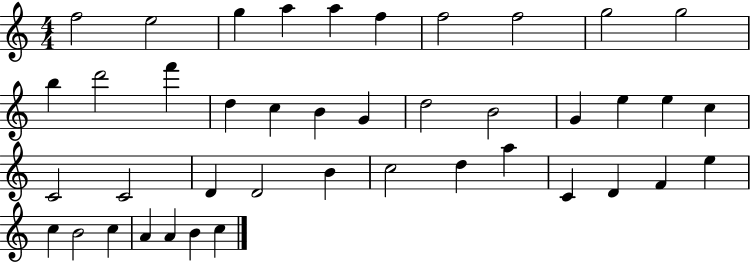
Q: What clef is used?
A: treble